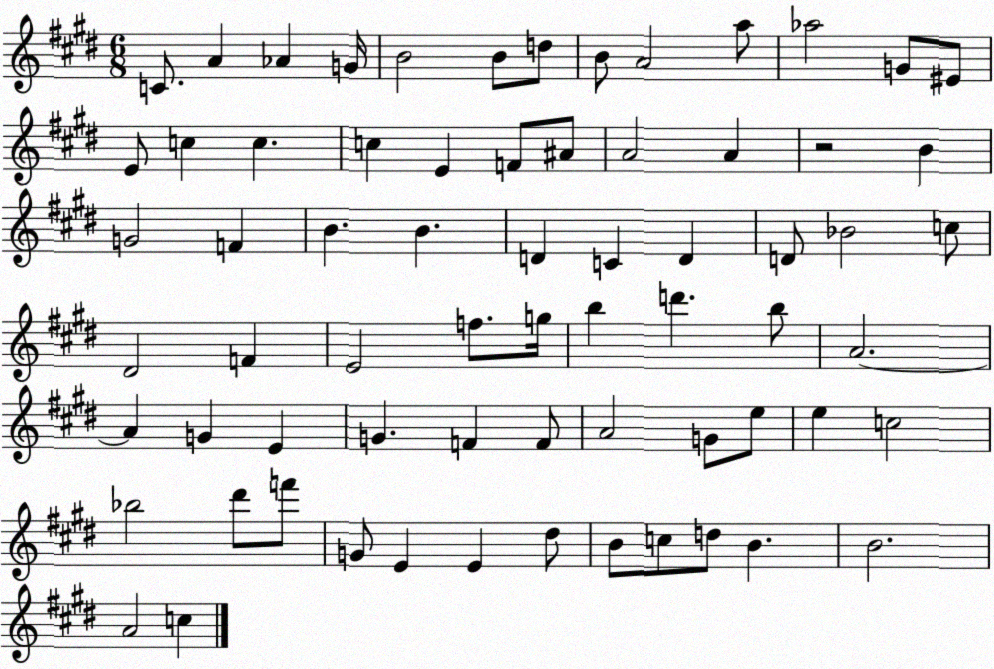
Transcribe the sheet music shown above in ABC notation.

X:1
T:
M:6/8
L:1/8
K:E
=C3/2 A2 _A2 =G/2 | B4 B =d | B A4 a | _a4 =G ^E |
E =c2 =c3 | =c2 E2 =F ^A | A4 A2 | z4 B2 |
=G4 =F2 | B3 B3 | =D2 =C2 =D2 | =D _B4 =c |
D4 =F2 | E4 =f3/2 =g/2 | b2 =d'3 b | A6- |
A2 =G2 E2 | =G3 =F2 =F | A4 =G e | e2 =c4 |
_b4 d' =f' | =G E2 E2 d | B =c =d B3 | B6 |
A4 =c2 |]